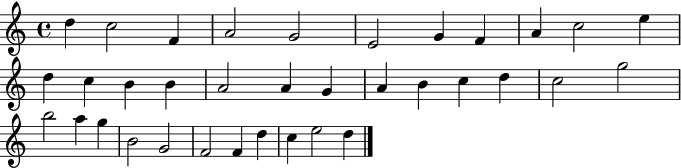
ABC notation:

X:1
T:
M:C
L:1/8
K:C
d2 c4 F2 | A4 G4 | E4 G2 F2 | A2 c4 e2 |
d2 c2 B2 B2 | A4 A2 G2 | A2 B2 c2 d2 | c4 g4 |
b4 a2 g2 | B4 G4 | F4 F2 d2 | c2 e4 d2 |]